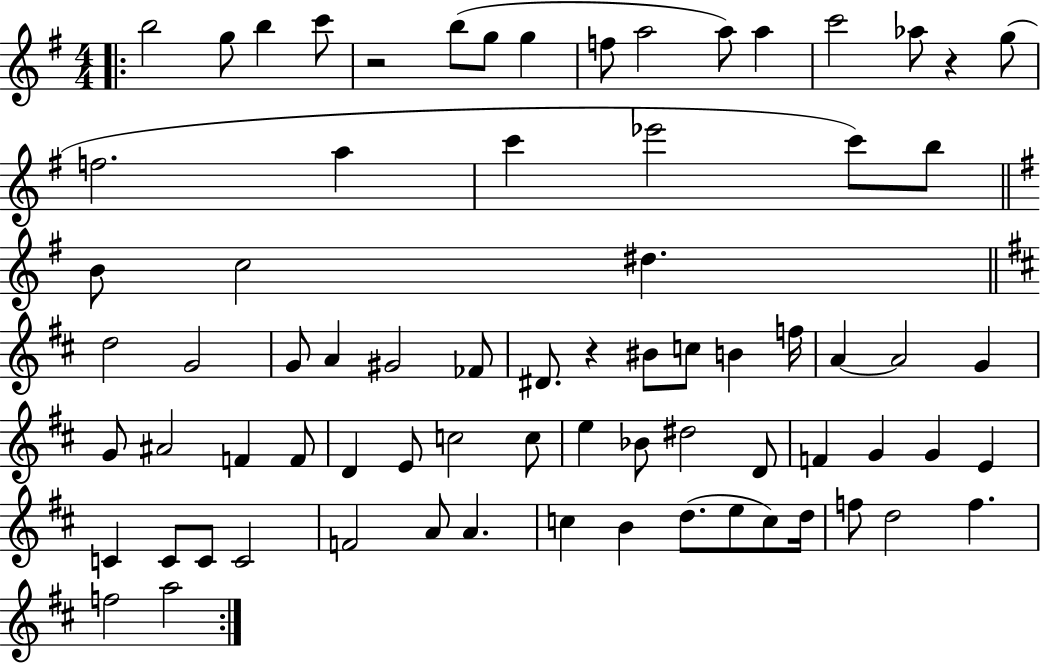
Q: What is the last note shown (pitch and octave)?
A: A5